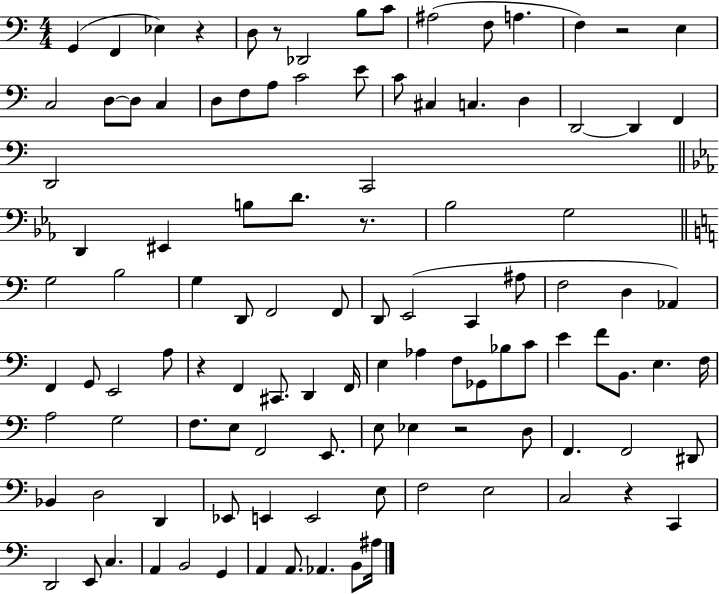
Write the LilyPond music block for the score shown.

{
  \clef bass
  \numericTimeSignature
  \time 4/4
  \key c \major
  g,4( f,4 ees4) r4 | d8 r8 des,2 b8 c'8 | ais2( f8 a4. | f4) r2 e4 | \break c2 d8~ d8 c4 | d8 f8 a8 c'2 e'8 | c'8 cis4 c4. d4 | d,2~ d,4 f,4 | \break d,2 c,2 | \bar "||" \break \key c \minor d,4 eis,4 b8 d'8. r8. | bes2 g2 | \bar "||" \break \key a \minor g2 b2 | g4 d,8 f,2 f,8 | d,8 e,2( c,4 ais8 | f2 d4 aes,4) | \break f,4 g,8 e,2 a8 | r4 f,4 cis,8. d,4 f,16 | e4 aes4 f8 ges,8 bes8 c'8 | e'4 f'8 b,8. e4. f16 | \break a2 g2 | f8. e8 f,2 e,8. | e8 ees4 r2 d8 | f,4. f,2 dis,8 | \break bes,4 d2 d,4 | ees,8 e,4 e,2 e8 | f2 e2 | c2 r4 c,4 | \break d,2 e,8 c4. | a,4 b,2 g,4 | a,4 a,8. aes,4. b,8 ais16 | \bar "|."
}